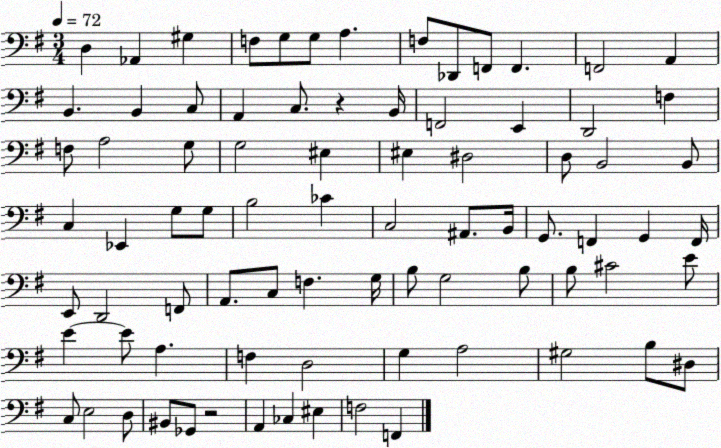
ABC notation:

X:1
T:
M:3/4
L:1/8
Q:1/4=72
K:G clef=bass
D,2 _A,,2 ^G,2 | =F, G, G, A,3 | =F, _D,, =F,, =F,,3 | =F,,4 A,,2 |
B,,3 B,,2 C, | A,,2 C,3/2 z2 B,,/2 | =F,,4 E,,2 | D,,4 =F,2 |
=F, A,4 G, | G,4 ^E,2 | ^E,2 ^D,4 | D, B,,4 B,, |
C,2 _E,,2 G, G, | B,4 _C2 | C,4 ^A,,3/2 B,,/2 | G,,3/2 =F,,2 G,,2 =F,,/2 |
E,, D,,4 =F,, | A,,3/2 C, =F,3 G,/2 | B, G,4 B, | B, ^C4 E |
E2- E A,3 | =F,2 D,4 | G,2 A,4 | ^G,4 B, ^D, |
C, E,4 D, | ^B,, _G,, z4 | A,,2 _C,2 ^E,2 | =F,4 =F,,2 |]